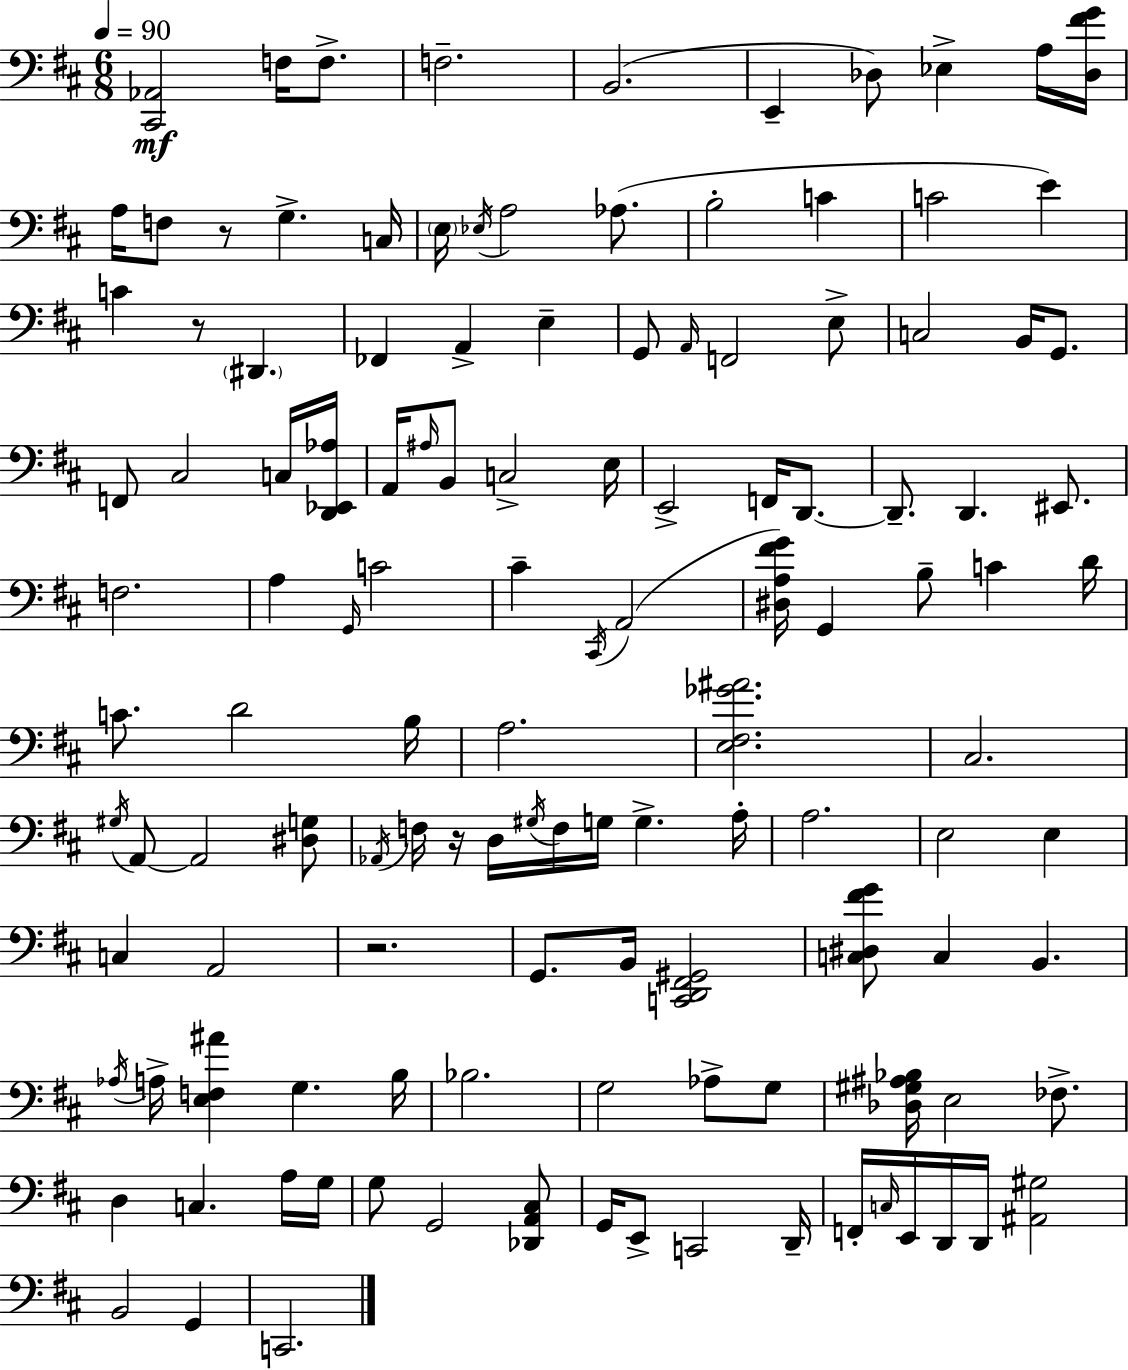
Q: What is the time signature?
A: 6/8